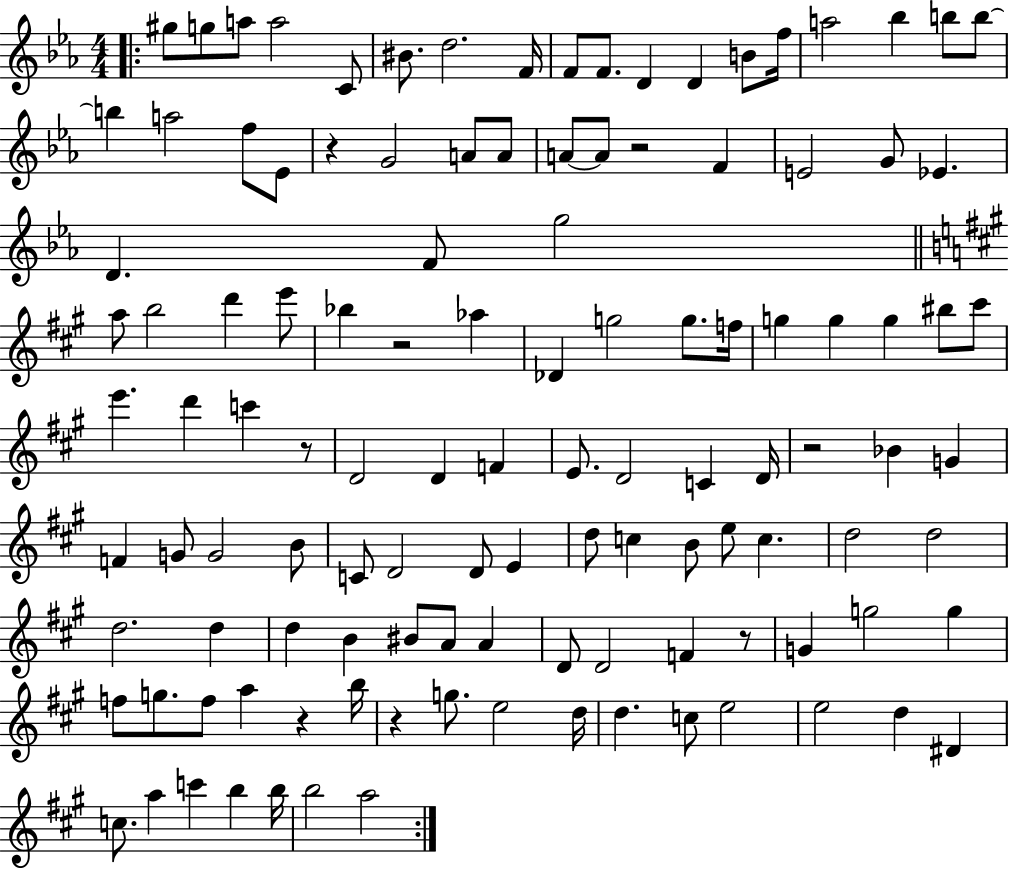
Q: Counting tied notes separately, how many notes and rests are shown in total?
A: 118